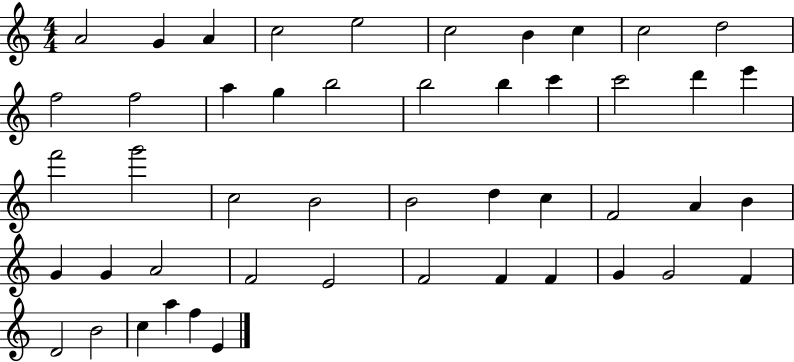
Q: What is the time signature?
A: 4/4